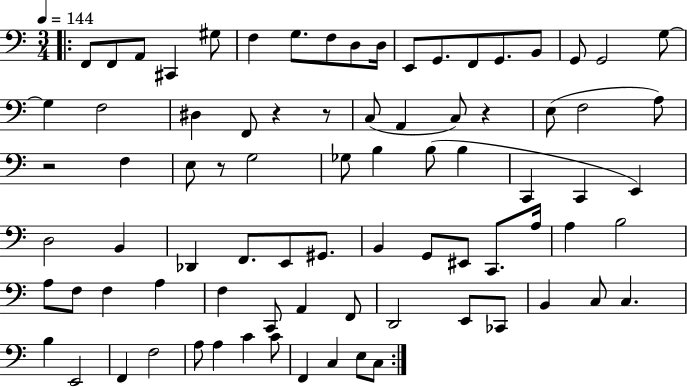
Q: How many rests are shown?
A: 5